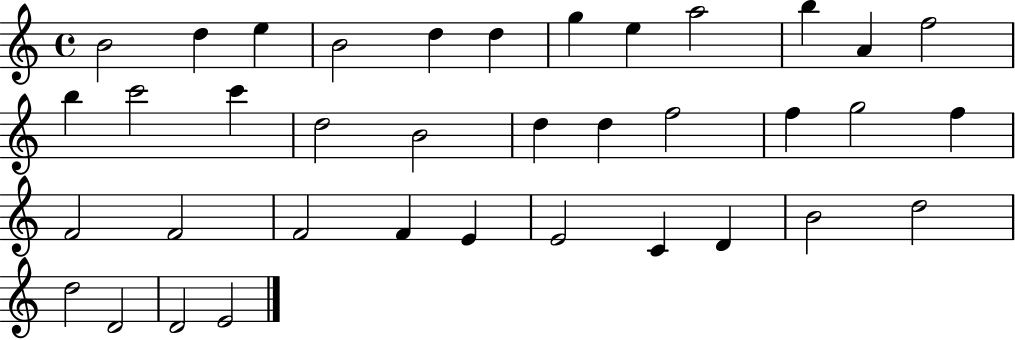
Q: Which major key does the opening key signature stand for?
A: C major